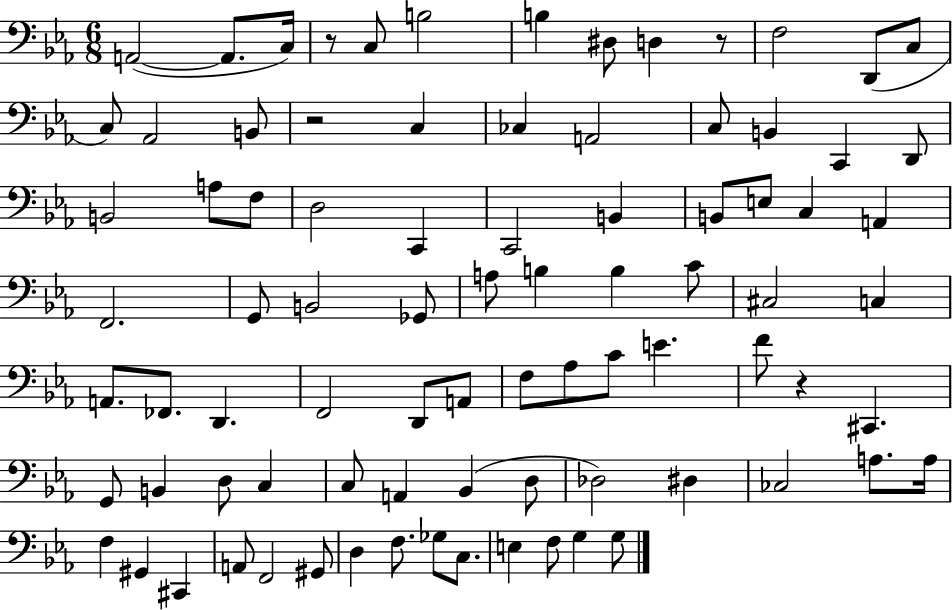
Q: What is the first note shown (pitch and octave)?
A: A2